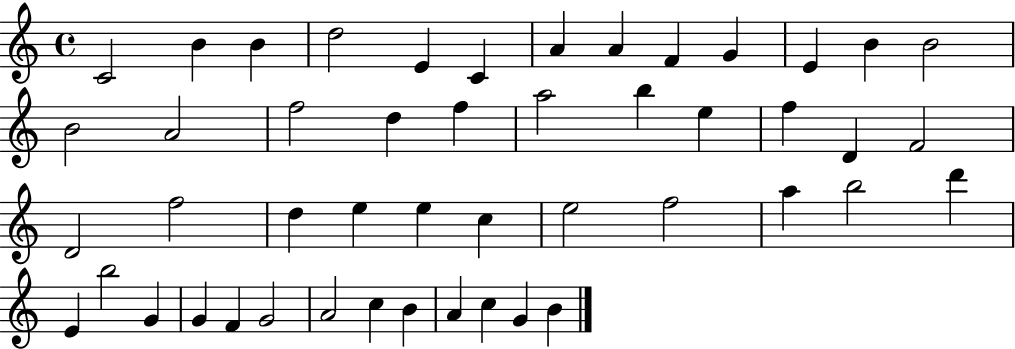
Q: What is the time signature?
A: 4/4